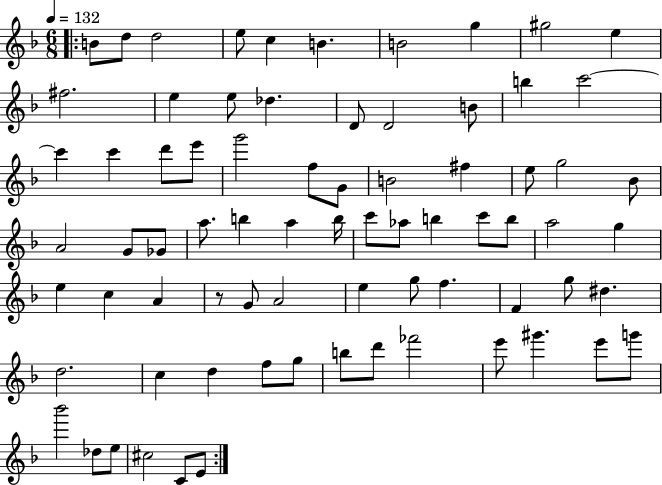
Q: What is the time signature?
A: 6/8